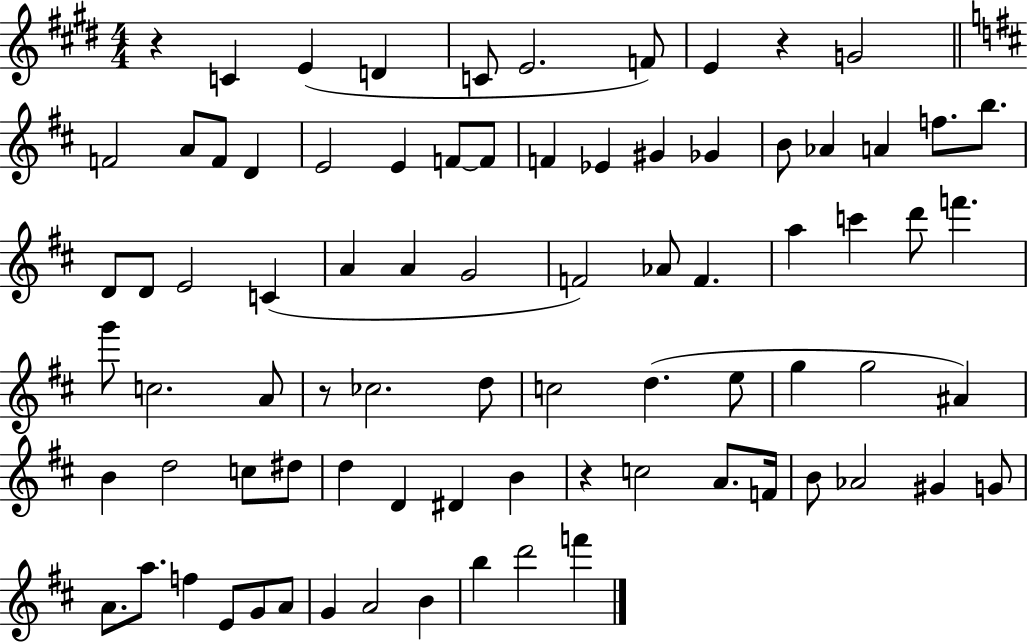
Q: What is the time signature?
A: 4/4